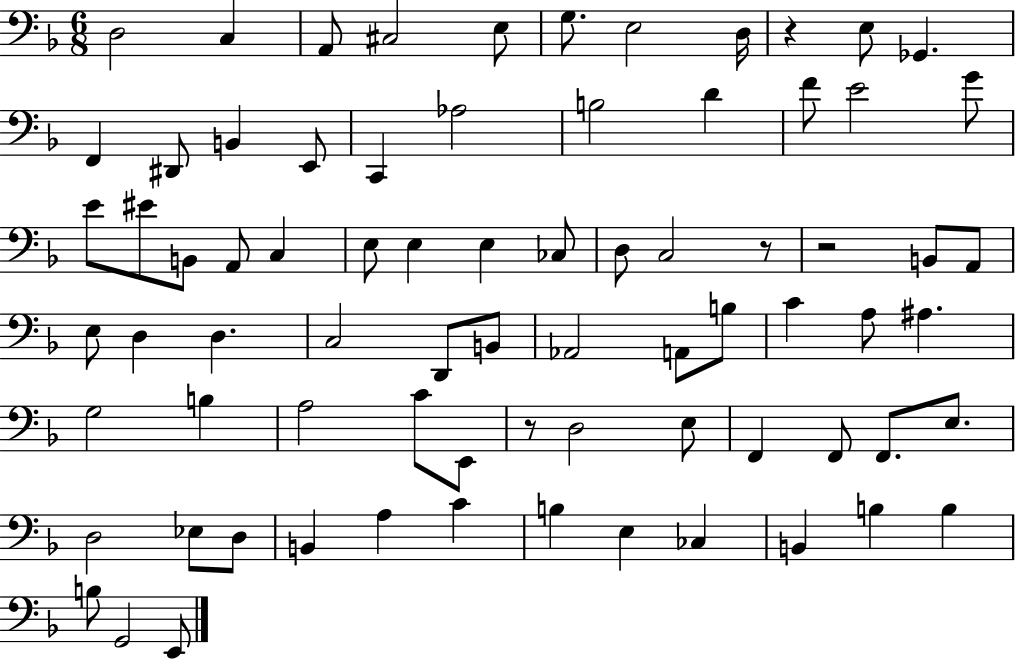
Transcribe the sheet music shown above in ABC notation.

X:1
T:
M:6/8
L:1/8
K:F clef=bass
D,4 C,2 | A,, ^C,4 E, | G,3/2 E,4 D,/2 | z2 E, _G,,3 |
F,,2 ^D,, =B,,2 E,, | C,,2 _A,4 | =B,4 D2 | F E4 G |
E ^E =B,, A,, C,2 | E, E,2 E,2 _C, | D, C,4 z | z4 =B,, A,, |
E, D,2 D,3 | C,4 D,, =B,, | _A,,4 =A,, =B, | C2 A, ^A,3 |
G,4 =B,2 | A,4 C E,, | z D,4 E, | F,,2 F,, F,,3/2 E,3/2 |
D,4 _E, D, | =B,,2 A,2 C2 | =B,2 E,2 _C,2 | =B,,2 =B,2 =B,2 |
=B, G,,4 E,, |]